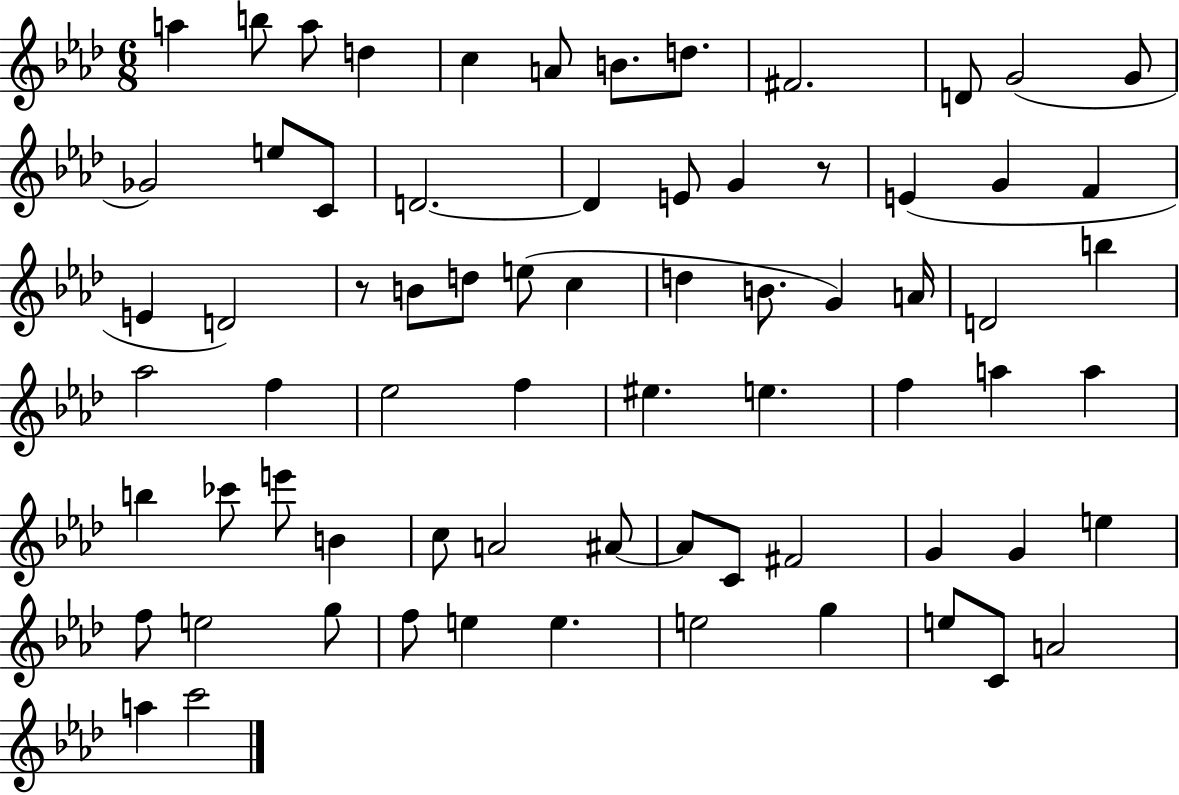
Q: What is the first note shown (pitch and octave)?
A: A5